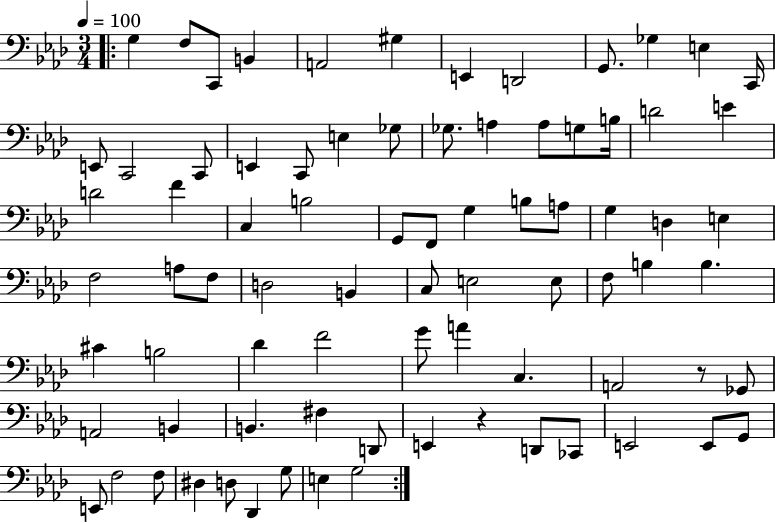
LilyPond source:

{
  \clef bass
  \numericTimeSignature
  \time 3/4
  \key aes \major
  \tempo 4 = 100
  \repeat volta 2 { \bar ".|:" g4 f8 c,8 b,4 | a,2 gis4 | e,4 d,2 | g,8. ges4 e4 c,16 | \break e,8 c,2 c,8 | e,4 c,8 e4 ges8 | ges8. a4 a8 g8 b16 | d'2 e'4 | \break d'2 f'4 | c4 b2 | g,8 f,8 g4 b8 a8 | g4 d4 e4 | \break f2 a8 f8 | d2 b,4 | c8 e2 e8 | f8 b4 b4. | \break cis'4 b2 | des'4 f'2 | g'8 a'4 c4. | a,2 r8 ges,8 | \break a,2 b,4 | b,4. fis4 d,8 | e,4 r4 d,8 ces,8 | e,2 e,8 g,8 | \break e,8 f2 f8 | dis4 d8 des,4 g8 | e4 g2 | }
}